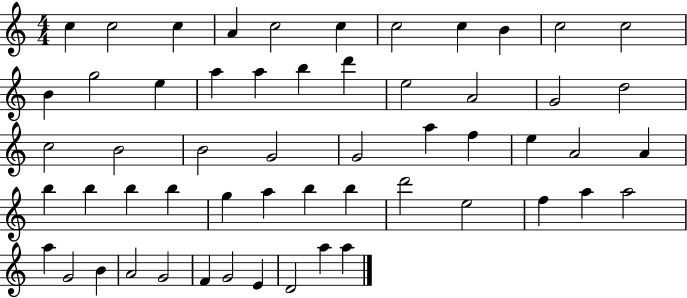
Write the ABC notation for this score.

X:1
T:
M:4/4
L:1/8
K:C
c2 c4 c2 | A2 c4 c2 | c4 c2 B2 | c4 c4 |
B2 g4 e2 | a2 a2 b2 d'2 | e4 A4 | G4 d4 |
c4 B4 | B4 G4 | G4 a2 f2 | e2 A4 A2 |
b2 b2 b2 b2 | g2 a2 b2 b2 | d'4 e4 | f2 a2 a4 |
a2 G4 B2 | A4 G4 | F2 G4 E2 | D4 a2 a2 |]